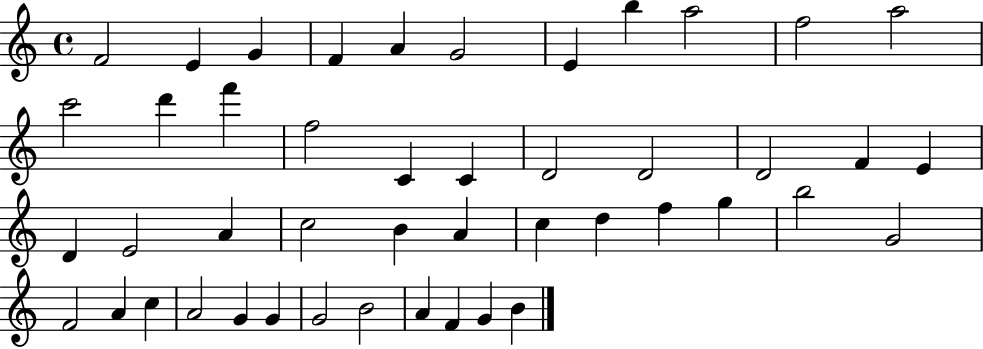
{
  \clef treble
  \time 4/4
  \defaultTimeSignature
  \key c \major
  f'2 e'4 g'4 | f'4 a'4 g'2 | e'4 b''4 a''2 | f''2 a''2 | \break c'''2 d'''4 f'''4 | f''2 c'4 c'4 | d'2 d'2 | d'2 f'4 e'4 | \break d'4 e'2 a'4 | c''2 b'4 a'4 | c''4 d''4 f''4 g''4 | b''2 g'2 | \break f'2 a'4 c''4 | a'2 g'4 g'4 | g'2 b'2 | a'4 f'4 g'4 b'4 | \break \bar "|."
}